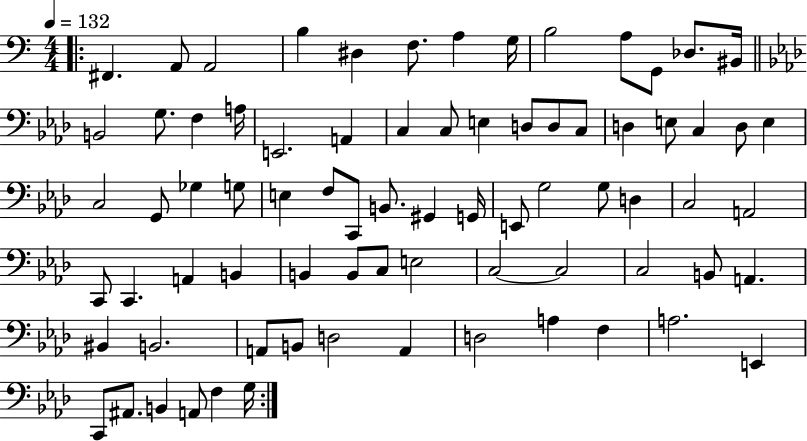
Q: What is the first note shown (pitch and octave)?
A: F#2